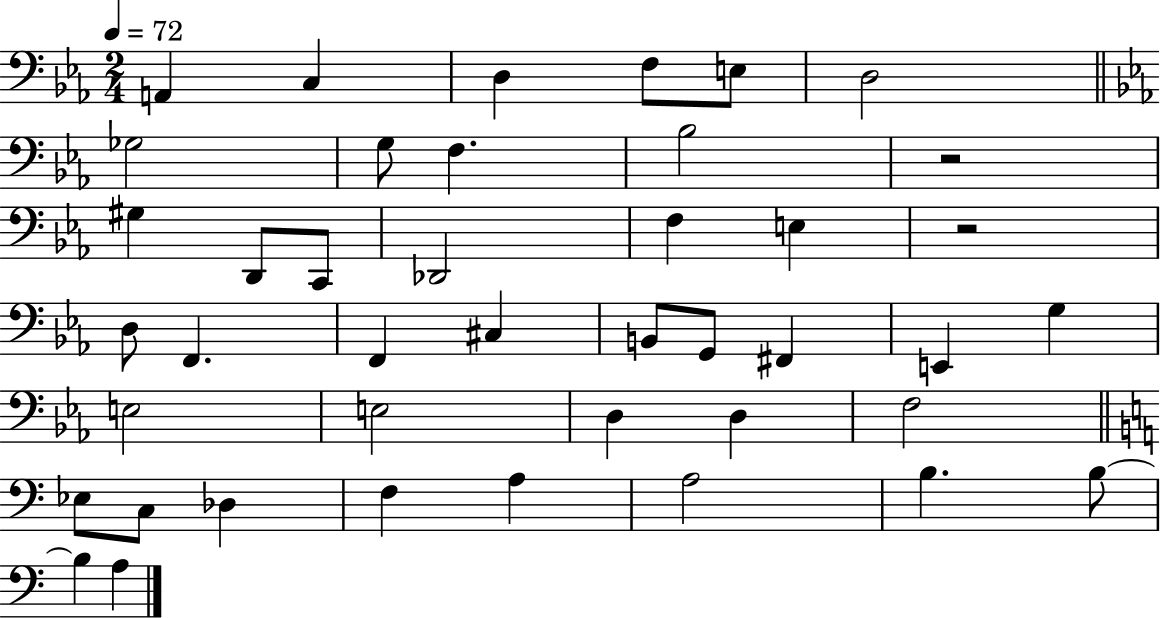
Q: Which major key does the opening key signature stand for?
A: Eb major